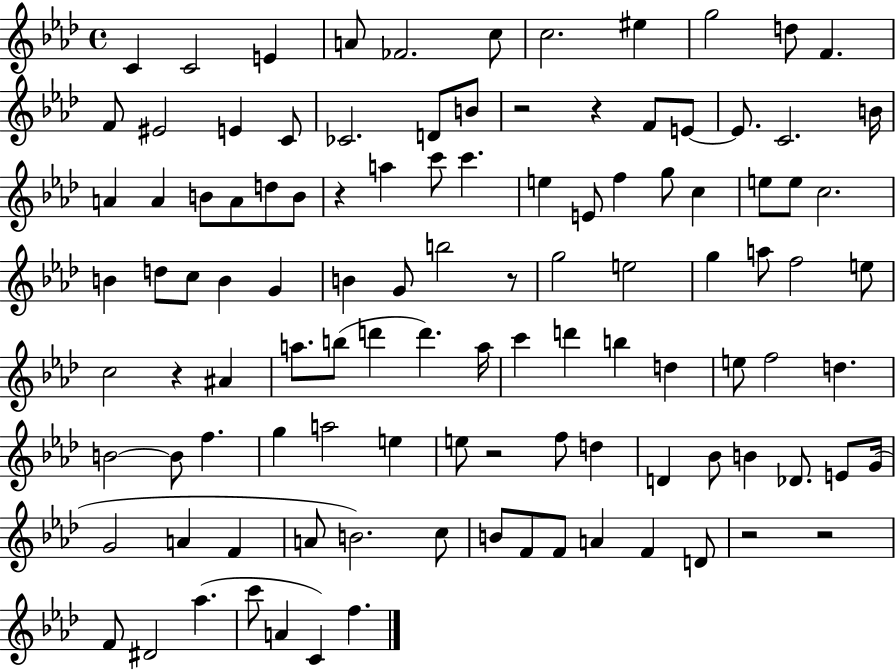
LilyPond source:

{
  \clef treble
  \time 4/4
  \defaultTimeSignature
  \key aes \major
  c'4 c'2 e'4 | a'8 fes'2. c''8 | c''2. eis''4 | g''2 d''8 f'4. | \break f'8 eis'2 e'4 c'8 | ces'2. d'8 b'8 | r2 r4 f'8 e'8~ | e'8. c'2. b'16 | \break a'4 a'4 b'8 a'8 d''8 b'8 | r4 a''4 c'''8 c'''4. | e''4 e'8 f''4 g''8 c''4 | e''8 e''8 c''2. | \break b'4 d''8 c''8 b'4 g'4 | b'4 g'8 b''2 r8 | g''2 e''2 | g''4 a''8 f''2 e''8 | \break c''2 r4 ais'4 | a''8. b''8( d'''4 d'''4.) a''16 | c'''4 d'''4 b''4 d''4 | e''8 f''2 d''4. | \break b'2~ b'8 f''4. | g''4 a''2 e''4 | e''8 r2 f''8 d''4 | d'4 bes'8 b'4 des'8. e'8 g'16( | \break g'2 a'4 f'4 | a'8 b'2.) c''8 | b'8 f'8 f'8 a'4 f'4 d'8 | r2 r2 | \break f'8 dis'2 aes''4.( | c'''8 a'4 c'4) f''4. | \bar "|."
}